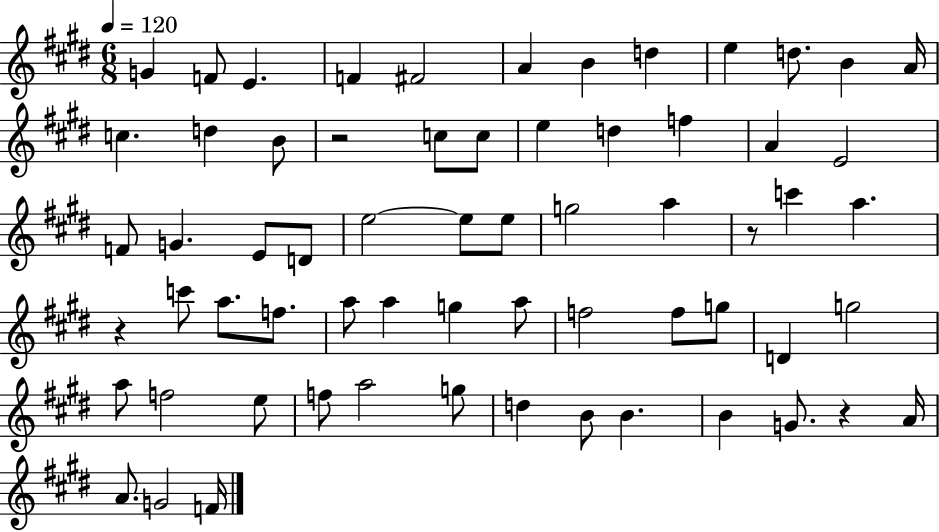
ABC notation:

X:1
T:
M:6/8
L:1/8
Q:1/4=120
K:E
=G2 =F E3 | =F2 ^F4 | A2 B2 =d2 | e2 =d3/2 B2 A/2 |
=c3 =d2 B | z4 =c =c | e2 =d2 =f2 | A2 E4 |
=F =G3 E =D | e4- e e | =g4 a2 | z =c'2 a3 |
z2 =c' a3/2 =f3/2 | a a2 =g2 a | =f4 =f =g | =D2 =g4 |
a =f4 e | =f a4 =g | =d2 B B3 | B2 =G3/2 z2 A/2 |
A3/2 =G4 =F/2 |]